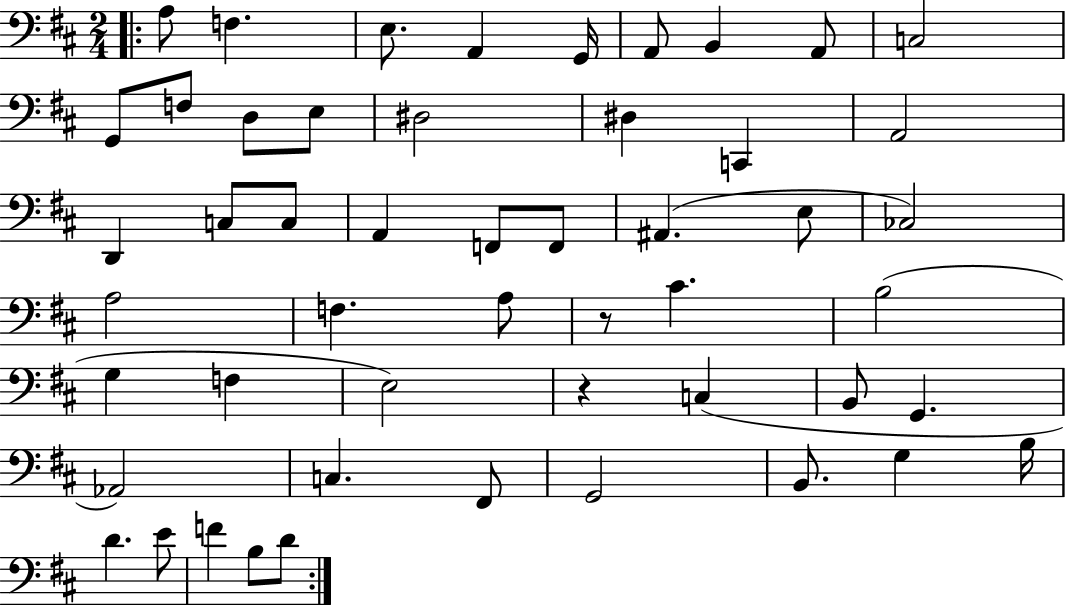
X:1
T:
M:2/4
L:1/8
K:D clef=bass
|: A, =F,3 | E,3/2 A,,2 G,,/2 | A,, B,,2 A,, | =C,4 |
G,, =F, D, E, | ^D,4 | ^D,2 =C,,2 | A,,4 |
D,,2 =C, =C, | A,,2 =F,, =F,, | (^A,,3 E, | _C,4) |
A,4 | =F,3 A, | z C3 | (B,4 |
G,2 =F,2 | E,4) | z2 (=C,2 | B,, G,,3 |
_A,,4) | =C,3 F,, | G,,4 | B,,3/2 G,2 B,/2 |
D3 E | =F2 B, D :|